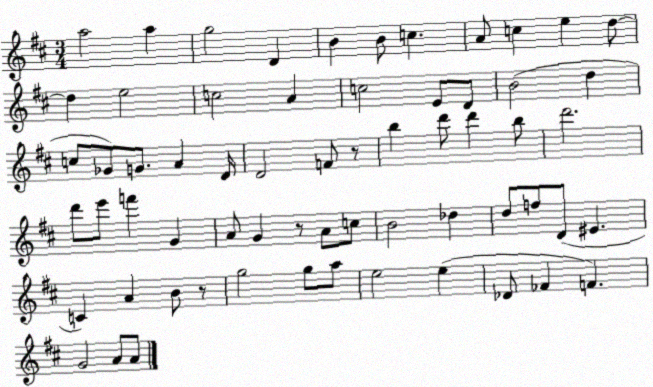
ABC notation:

X:1
T:
M:3/4
L:1/8
K:D
a4 a2 | g4 D2 | B2 B =c3 | A =c2 e2 d- |
d2 e4 | =c4 A2 | =c4 E D | (B4 d2 |
=c _G) =G3/2 A2 D/2 | D4 =F z | b2 d' d'2 b | d'6 |
d' e' =f'2 G2 | A G2 z A =c | B4 _d2 | d =f (D ^E3 |
=C2) A2 B z | g4 g a | e4 (e2 | _D _F2 =F3) |
G4 A A |]